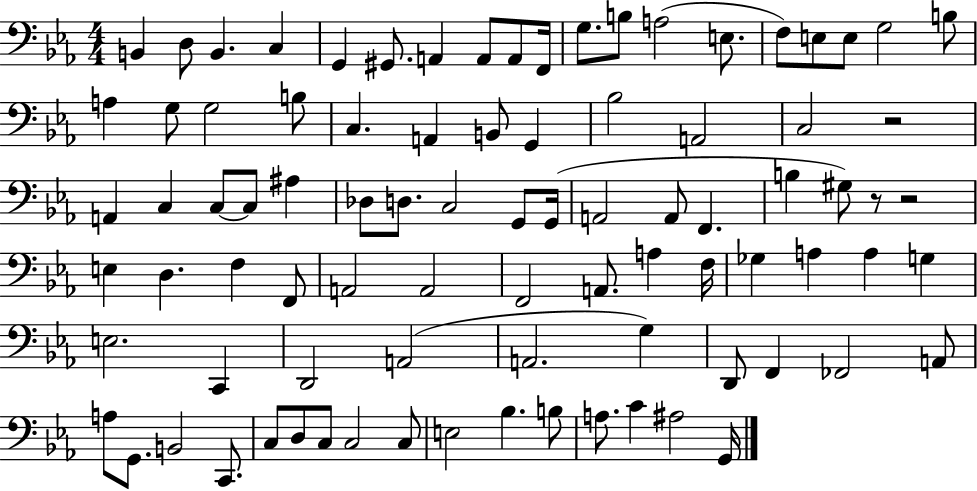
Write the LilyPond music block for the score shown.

{
  \clef bass
  \numericTimeSignature
  \time 4/4
  \key ees \major
  b,4 d8 b,4. c4 | g,4 gis,8. a,4 a,8 a,8 f,16 | g8. b8 a2( e8. | f8) e8 e8 g2 b8 | \break a4 g8 g2 b8 | c4. a,4 b,8 g,4 | bes2 a,2 | c2 r2 | \break a,4 c4 c8~ c8 ais4 | des8 d8. c2 g,8 g,16( | a,2 a,8 f,4. | b4 gis8) r8 r2 | \break e4 d4. f4 f,8 | a,2 a,2 | f,2 a,8. a4 f16 | ges4 a4 a4 g4 | \break e2. c,4 | d,2 a,2( | a,2. g4) | d,8 f,4 fes,2 a,8 | \break a8 g,8. b,2 c,8. | c8 d8 c8 c2 c8 | e2 bes4. b8 | a8. c'4 ais2 g,16 | \break \bar "|."
}